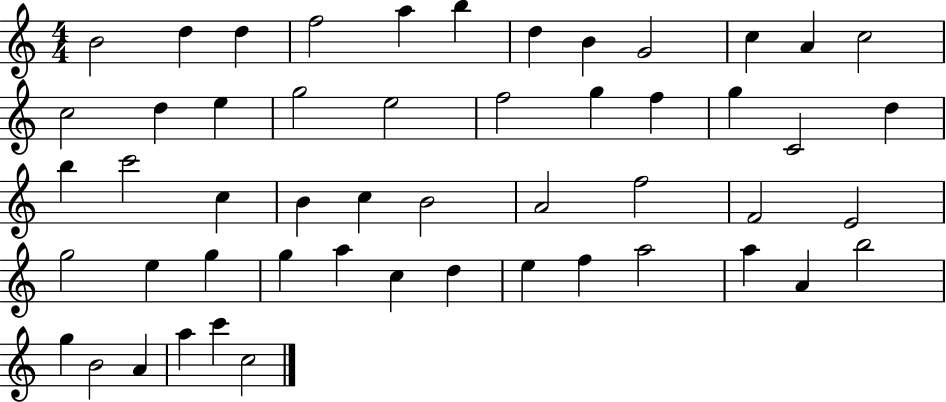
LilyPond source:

{
  \clef treble
  \numericTimeSignature
  \time 4/4
  \key c \major
  b'2 d''4 d''4 | f''2 a''4 b''4 | d''4 b'4 g'2 | c''4 a'4 c''2 | \break c''2 d''4 e''4 | g''2 e''2 | f''2 g''4 f''4 | g''4 c'2 d''4 | \break b''4 c'''2 c''4 | b'4 c''4 b'2 | a'2 f''2 | f'2 e'2 | \break g''2 e''4 g''4 | g''4 a''4 c''4 d''4 | e''4 f''4 a''2 | a''4 a'4 b''2 | \break g''4 b'2 a'4 | a''4 c'''4 c''2 | \bar "|."
}